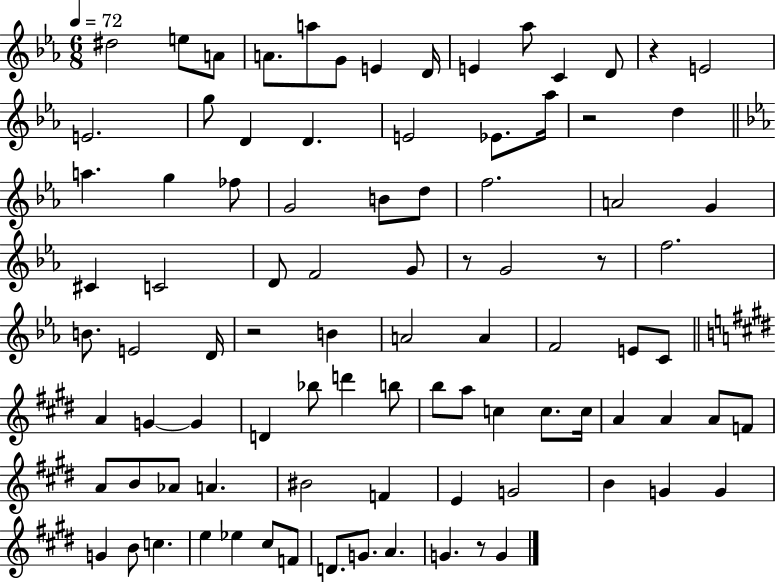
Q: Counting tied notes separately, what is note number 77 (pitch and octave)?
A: E5